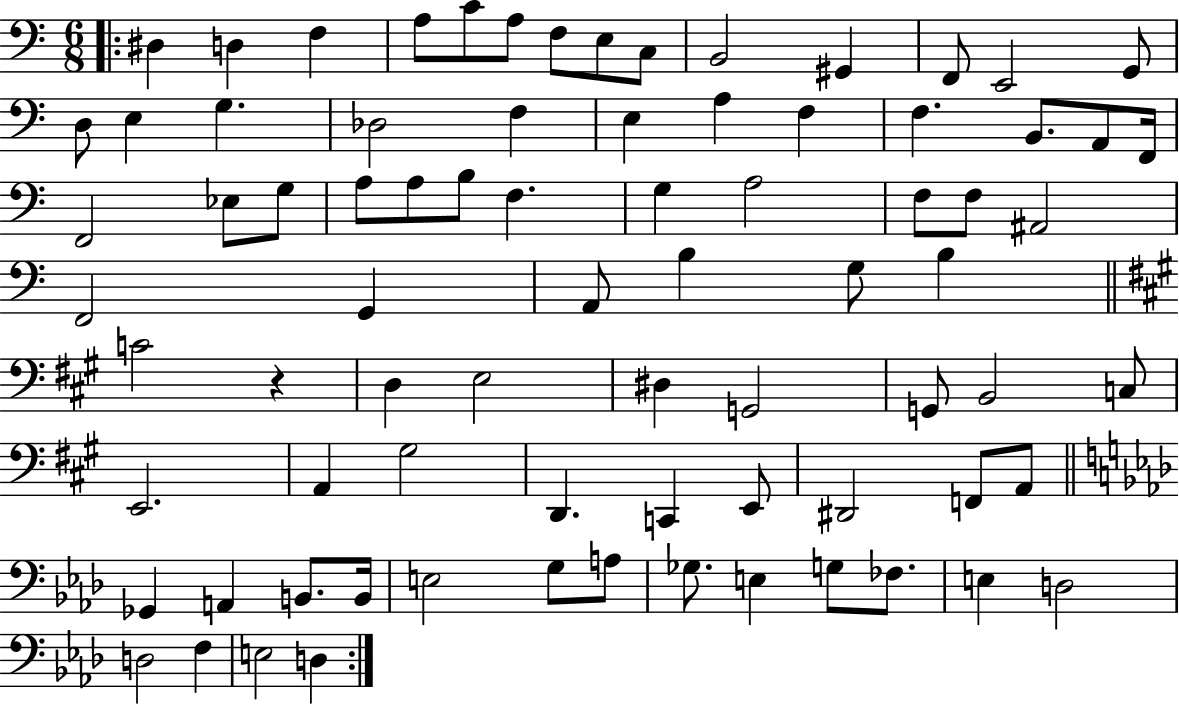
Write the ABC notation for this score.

X:1
T:
M:6/8
L:1/8
K:C clef=bass
|: ^D,2 =D,2 F,2 | A, C A, F, E, C, | B,,4 ^G,,2 | F,, E,,4 G,, |
D, E,2 G,3 | _D,4 F,2 | E,2 A,2 F,2 | F,3 B,,3/2 A,, F,,/2 |
F,,4 _E, G, | A, A, B, F,3 | G,2 A,4 | F, F, ^A,,4 |
F,,4 G,,2 | A,, B,2 G, B,2 ||
K:A clef=bass
=C4 z2 | D,2 E,4 | ^D,2 =G,,4 | =G,, B,,4 =C, |
E,,6 | A,,2 G,4 | D,,3 =C,,2 E,, | ^D,,4 =F,, A,, ||
K:Ab clef=bass
_G,,2 =A,,2 =B,,3/2 =B,,/2 | =E,4 G, =A, | _G,3/2 =E,2 =G, _F,3/2 | =E,2 =D,4 |
=D,4 F,2 | =E,4 =D,2 :|